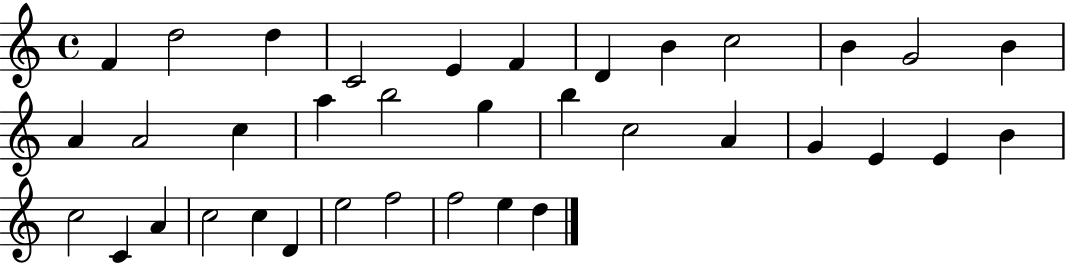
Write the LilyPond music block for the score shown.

{
  \clef treble
  \time 4/4
  \defaultTimeSignature
  \key c \major
  f'4 d''2 d''4 | c'2 e'4 f'4 | d'4 b'4 c''2 | b'4 g'2 b'4 | \break a'4 a'2 c''4 | a''4 b''2 g''4 | b''4 c''2 a'4 | g'4 e'4 e'4 b'4 | \break c''2 c'4 a'4 | c''2 c''4 d'4 | e''2 f''2 | f''2 e''4 d''4 | \break \bar "|."
}